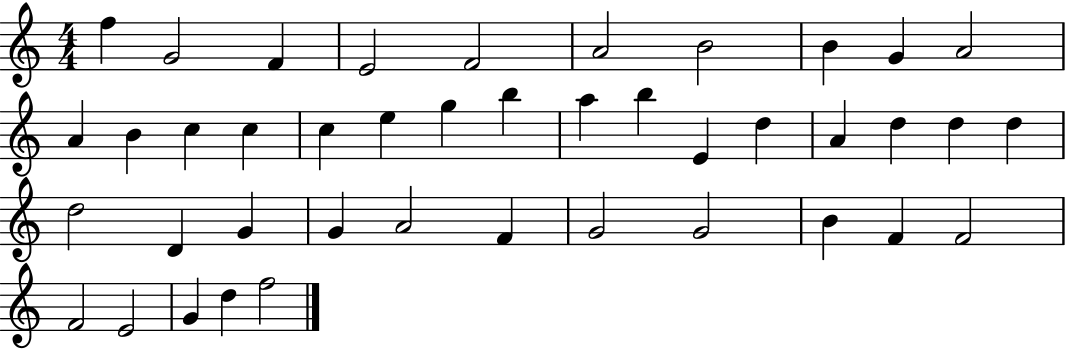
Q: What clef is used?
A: treble